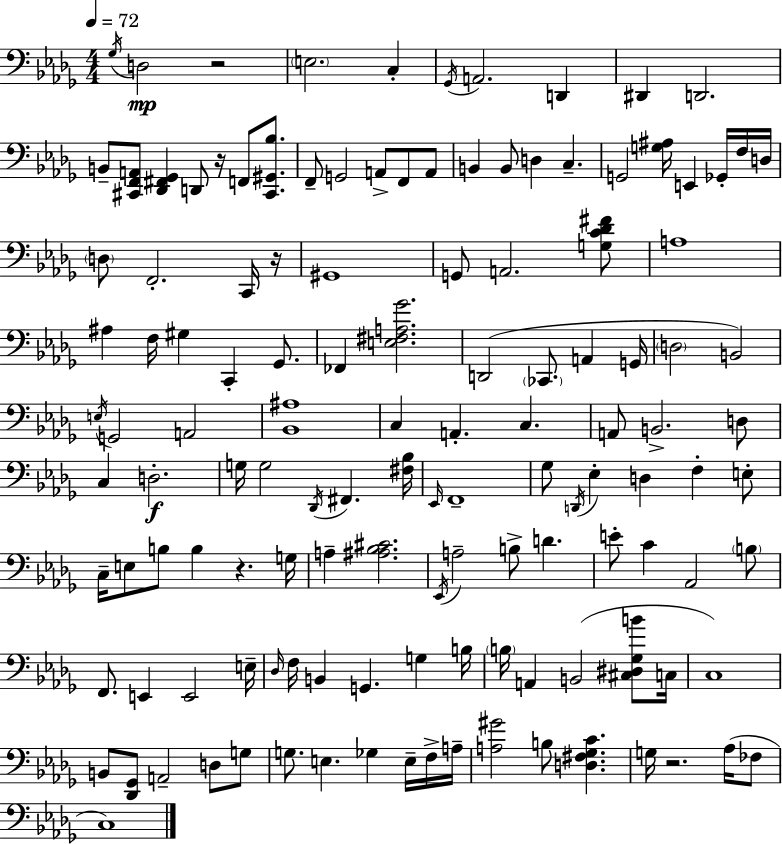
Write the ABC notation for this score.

X:1
T:
M:4/4
L:1/8
Q:1/4=72
K:Bbm clef=bass
{/G,/2} !mp!=D,4 z4 | =E,6 .C,2 | {/G,,/2} =A,,6 =D,,2 | ^D,,2 =D,,6 |
!tenuto!=B,, [^C,,F,,=A,,] [D,,^F,,G,,]2 =D,, z/2 =F,, [^C,,^G,,_B,]3/2 | !tenuto!F,, =G,,4 !accent!=A,, F,, =A,, | =B,,2 =B,, =D,2 !tenuto!C,3 | =G,,4 [=G,^A,]/2 =E,,2 ._G,,/2 F,/2 =D,/2 |
=D, .F,,6 C,,/2 z/2 | ^G,,8 | =G,, =A,,6 [=G,CD^F] | =A,8 |
^A,2 F,/2 ^G,2 .C,,2 _G,,3/2 | _F,,2 [=E,^F,=A,G]6 | (=D,,4 _C,,3/2 =A,,2 =G,,/2 | =D,4 =B,,4) |
{/=E,/2} =G,,4 =A,,4 | [B,,^A,]8 | C,2 .=A,,3 C,3 | =A,, !accent!=B,,6 =D, |
C,2 !f!.=D,6 | =G,/2 =G,4 {/D,,/2} ^F,,3 [^F,B,]/2 | {E,,/2} !tenuto!F,,8 | G, {/=D,,/2} .E,2 =D,2 .F,2 .=E, |
!tenuto!C,/2 =E, =B, =B,2 z3 =G,/2 | !tenuto!=A,2 [^A,B,^C]6 | {/E,,/2} !tenuto!=A,4 !accent!=B, =D3 | .=E C2 A,,4 =B, |
F,,3/2 =E,,2 =E,,4 !tenuto!=E,/2 | {D,/2} F,/2 =B,,2 =G,,3 =G,2 =B,/2 | =B,/2 =A,,2 (=B,,4 [^C,^D,G,=B] =C,/2 | C,8) |
=B,, [D,,G,,] !tenuto!=A,,4 =D, =G, | =G,3/2 =E,3 _G,2 !tenuto!=E,/2 !accent!F,/2 !tenuto!=A,/2 | [=A,^G]4 =B, [=D,^F,_G,C]3 | =G,/2 z6 (A,/2 _F, |
C,8) |]